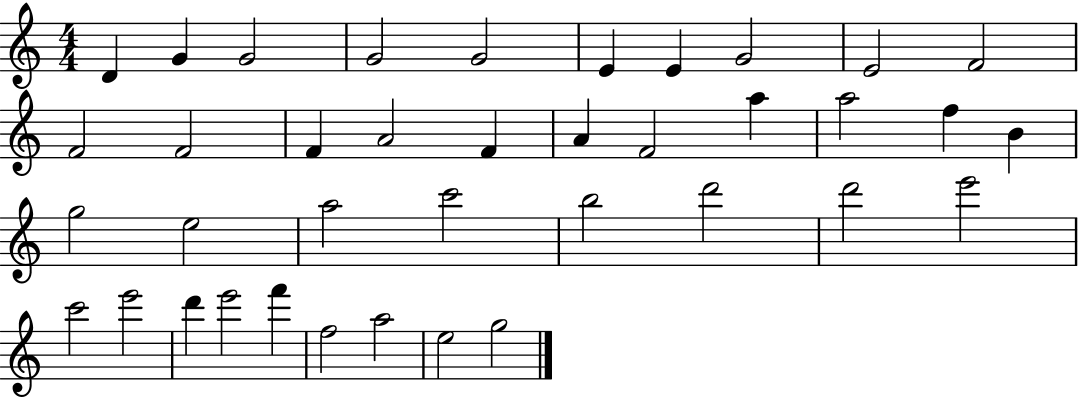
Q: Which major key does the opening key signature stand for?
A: C major